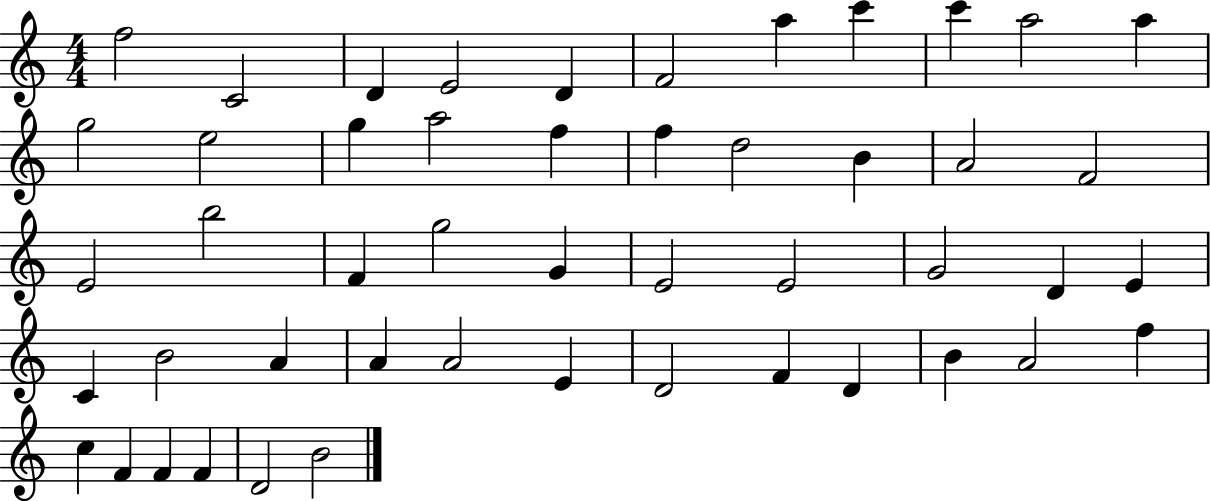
F5/h C4/h D4/q E4/h D4/q F4/h A5/q C6/q C6/q A5/h A5/q G5/h E5/h G5/q A5/h F5/q F5/q D5/h B4/q A4/h F4/h E4/h B5/h F4/q G5/h G4/q E4/h E4/h G4/h D4/q E4/q C4/q B4/h A4/q A4/q A4/h E4/q D4/h F4/q D4/q B4/q A4/h F5/q C5/q F4/q F4/q F4/q D4/h B4/h